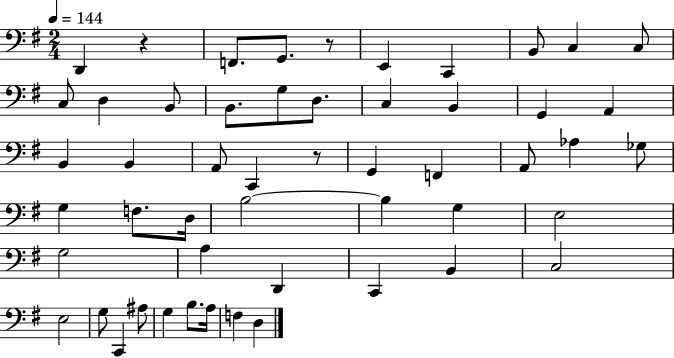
{
  \clef bass
  \numericTimeSignature
  \time 2/4
  \key g \major
  \tempo 4 = 144
  d,4 r4 | f,8. g,8. r8 | e,4 c,4 | b,8 c4 c8 | \break c8 d4 b,8 | b,8. g8 d8. | c4 b,4 | g,4 a,4 | \break b,4 b,4 | a,8 c,4 r8 | g,4 f,4 | a,8 aes4 ges8 | \break g4 f8. d16 | b2~ | b4 g4 | e2 | \break g2 | a4 d,4 | c,4 b,4 | c2 | \break e2 | g8 c,4 ais8 | g4 b8. a16 | f4 d4 | \break \bar "|."
}